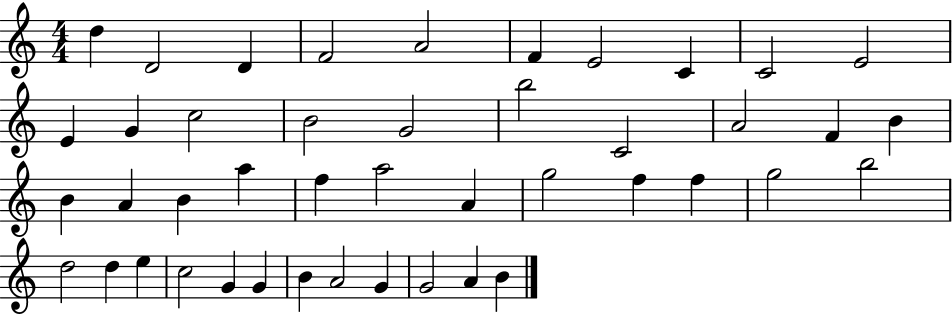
D5/q D4/h D4/q F4/h A4/h F4/q E4/h C4/q C4/h E4/h E4/q G4/q C5/h B4/h G4/h B5/h C4/h A4/h F4/q B4/q B4/q A4/q B4/q A5/q F5/q A5/h A4/q G5/h F5/q F5/q G5/h B5/h D5/h D5/q E5/q C5/h G4/q G4/q B4/q A4/h G4/q G4/h A4/q B4/q